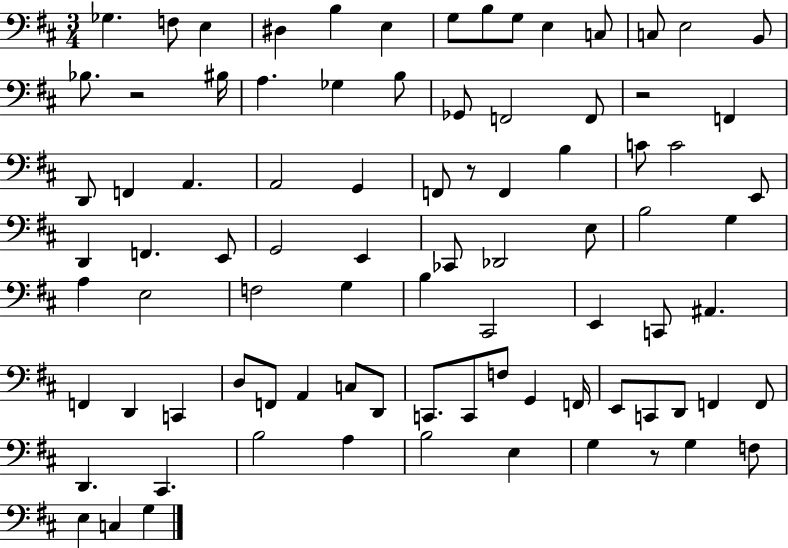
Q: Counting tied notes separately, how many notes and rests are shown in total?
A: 87